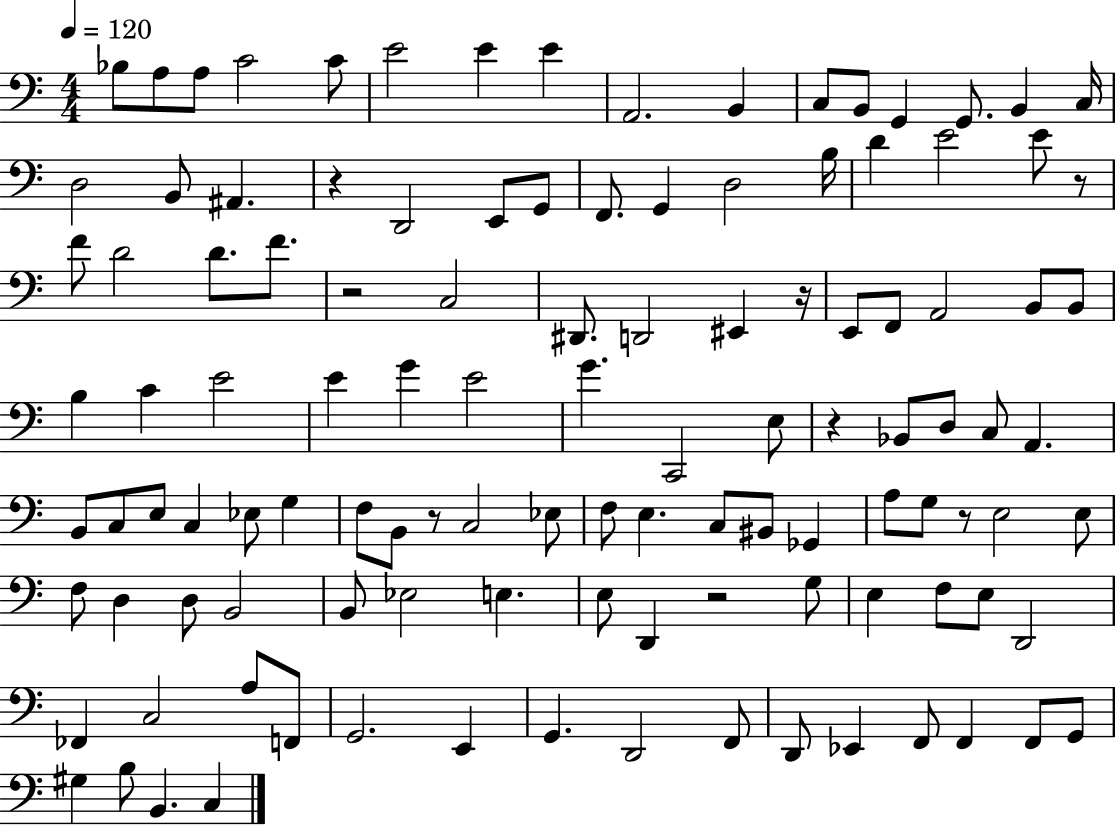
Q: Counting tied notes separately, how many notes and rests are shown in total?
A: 115